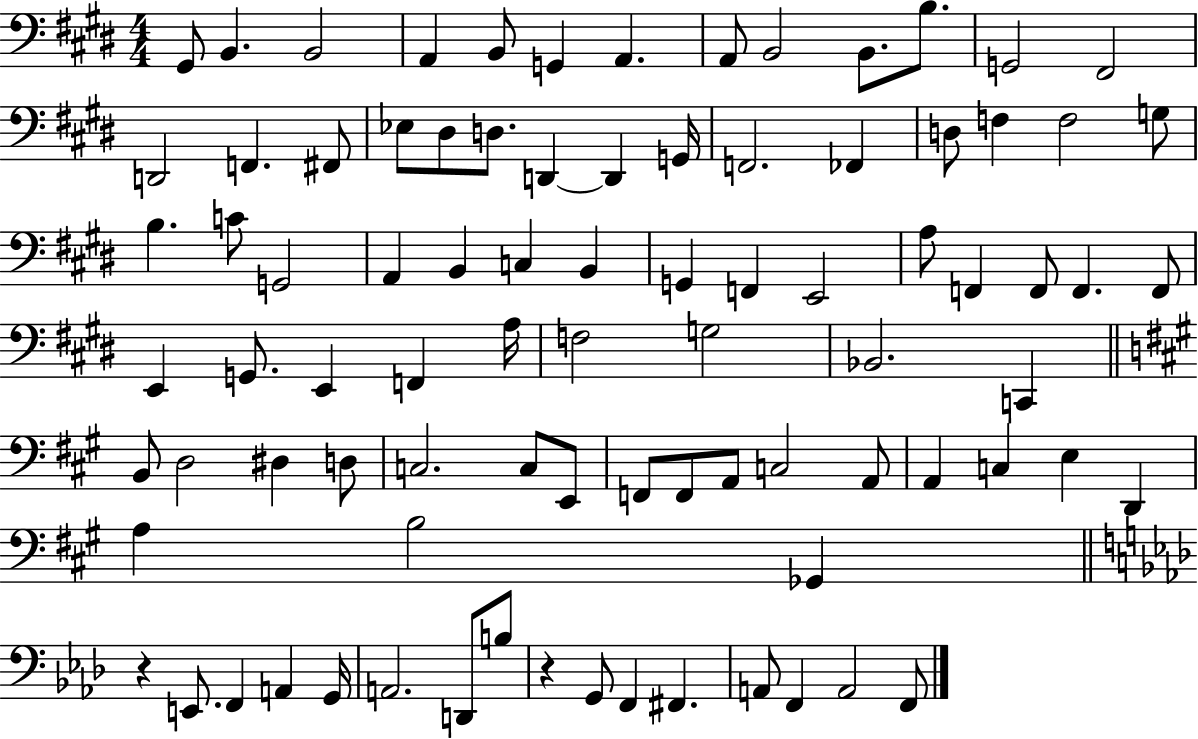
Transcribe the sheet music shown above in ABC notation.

X:1
T:
M:4/4
L:1/8
K:E clef=bass
G,, B,,3 B,,4 | A,,2 B,, =G,,2 A,,3 | A,, B,,4 B,,3/2 B,3/2 | =G,,4 F,,4 |
=D,,4 =F,,3 ^F,, | _E, D, =D,3/2 =D,,2- =D,,2 =G,,/2 | =F,,6 _F,,2 | =D, =F,2 =F,4 =G, |
B,3 =C =G,,4 | A,,2 B,,2 =C,2 B,,2 | =G,,2 =F,,2 E,,4 | A, =F,,2 =F,, =F,,3 =F,, |
E,,2 =G,,3/2 E,,2 =F,,2 A,/2 | =F,4 =G,4 | _B,,6 =C,,2 ||
K:A clef=bass
B,, D,4 ^D,2 =D, | =C,6 =C, E,, | =F,, =F,, A,, =C,4 A,, | A,,2 =C,2 E,2 D,,2 |
A,2 B,4 _G,,2 ||
K:Ab clef=bass
z2 =E,,3/2 F,,2 =A,,2 G,,/2 | =A,,6 =D,, =B, | z2 G,, F,,2 ^F,,3 | =A,, F,,2 =A,,4 F,, |]